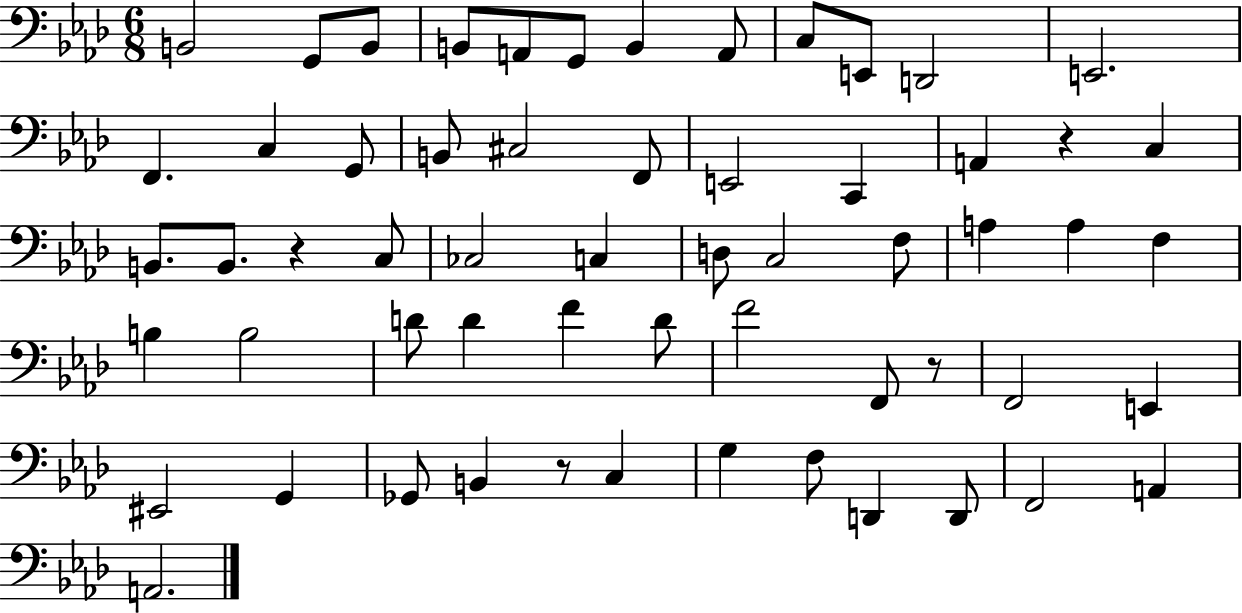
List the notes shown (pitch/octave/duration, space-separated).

B2/h G2/e B2/e B2/e A2/e G2/e B2/q A2/e C3/e E2/e D2/h E2/h. F2/q. C3/q G2/e B2/e C#3/h F2/e E2/h C2/q A2/q R/q C3/q B2/e. B2/e. R/q C3/e Cb3/h C3/q D3/e C3/h F3/e A3/q A3/q F3/q B3/q B3/h D4/e D4/q F4/q D4/e F4/h F2/e R/e F2/h E2/q E#2/h G2/q Gb2/e B2/q R/e C3/q G3/q F3/e D2/q D2/e F2/h A2/q A2/h.